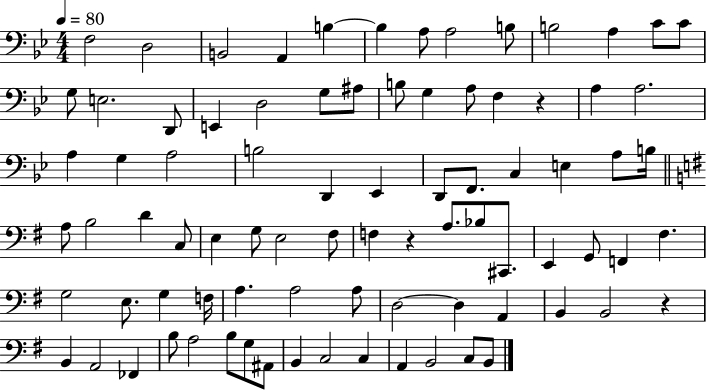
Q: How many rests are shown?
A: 3